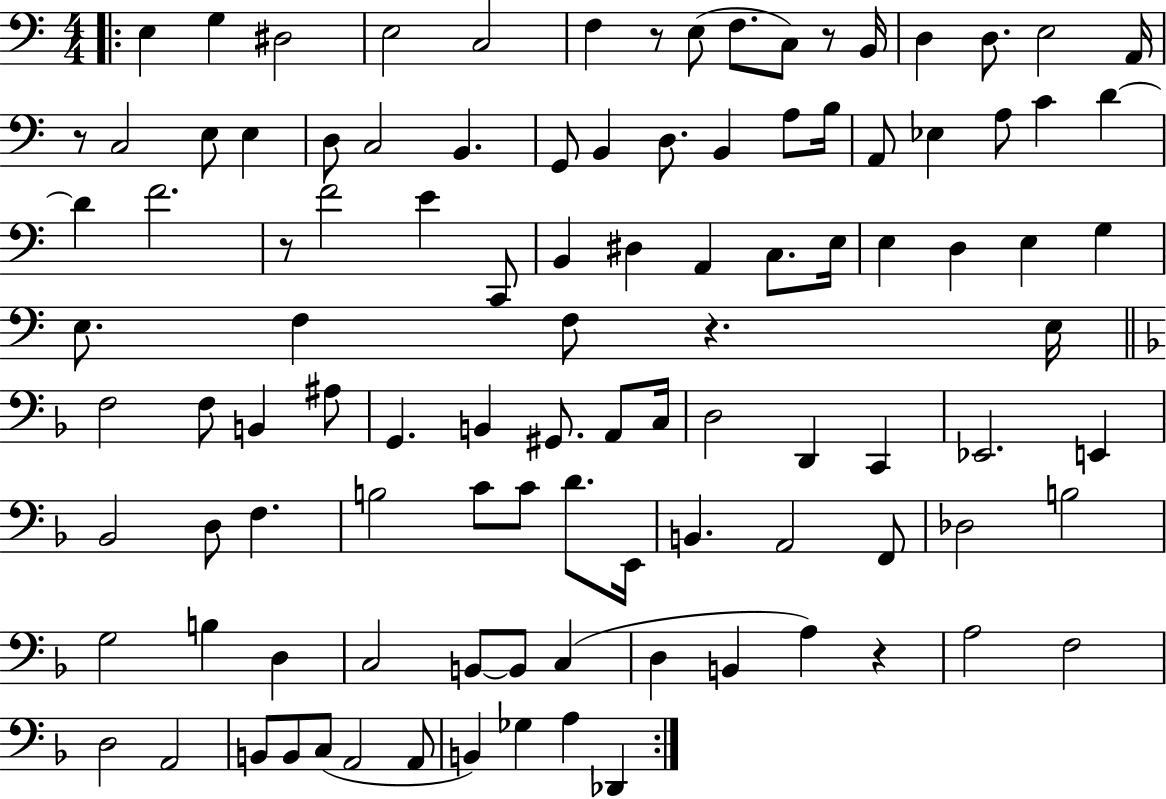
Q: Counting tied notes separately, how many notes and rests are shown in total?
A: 105